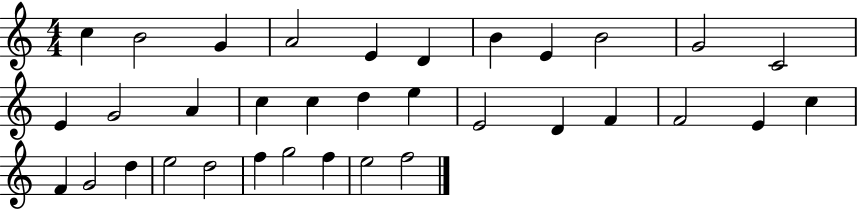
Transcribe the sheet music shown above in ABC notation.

X:1
T:
M:4/4
L:1/8
K:C
c2 B4 G2 | A4 E2 D2 | B2 E2 B4 | G4 C4 |
E2 G4 A2 | c2 c2 d2 e2 | E4 D2 F2 | F4 E2 c2 |
F2 G4 d2 | e4 d4 | f2 g4 f2 | e4 f4 |]